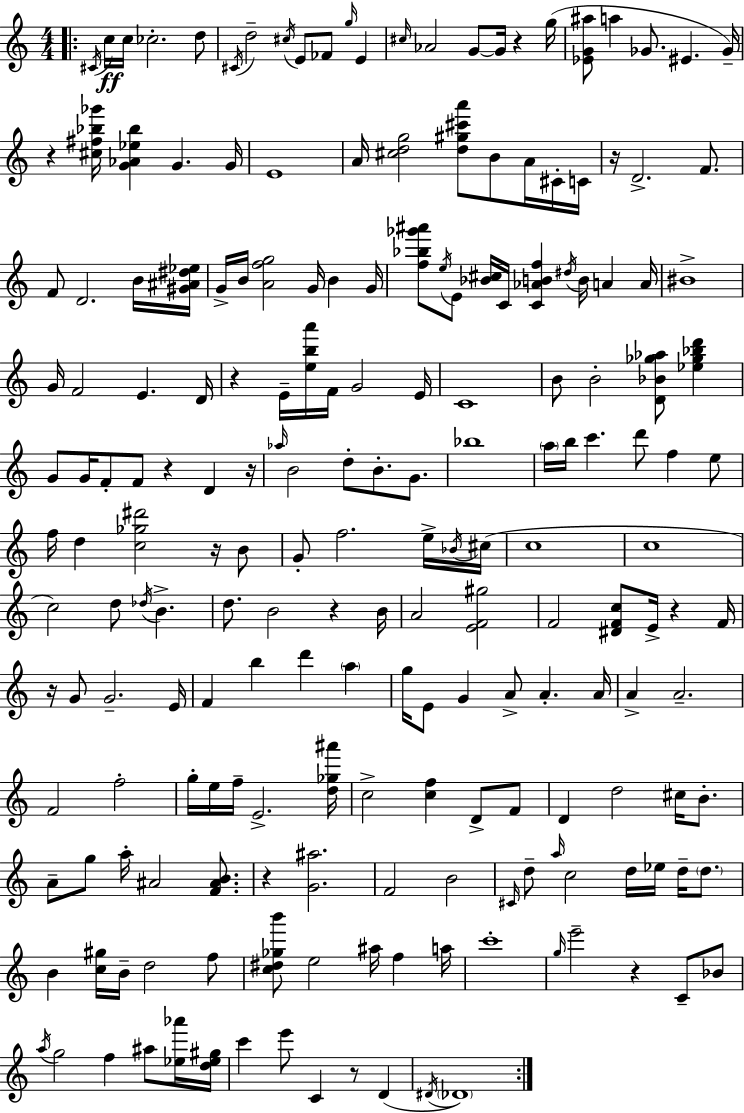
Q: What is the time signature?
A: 4/4